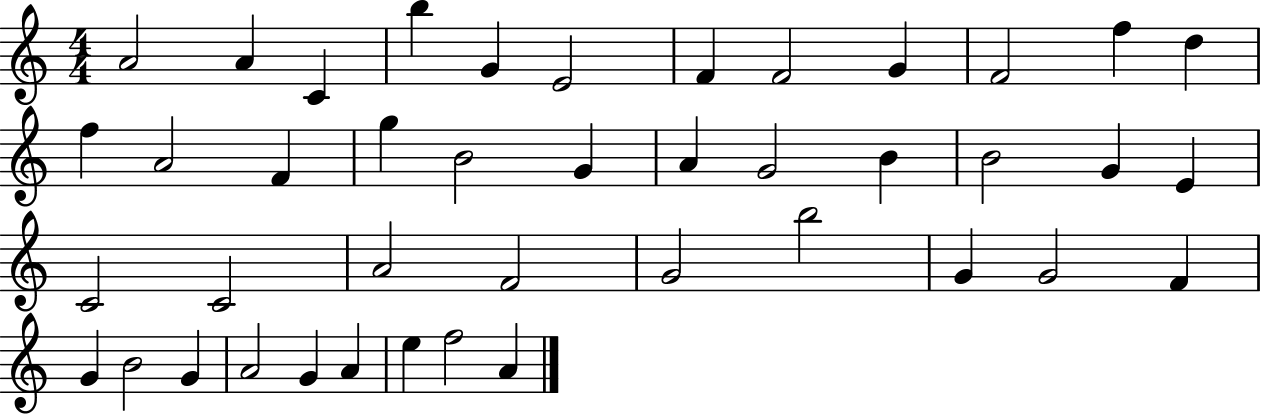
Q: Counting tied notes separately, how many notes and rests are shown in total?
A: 42